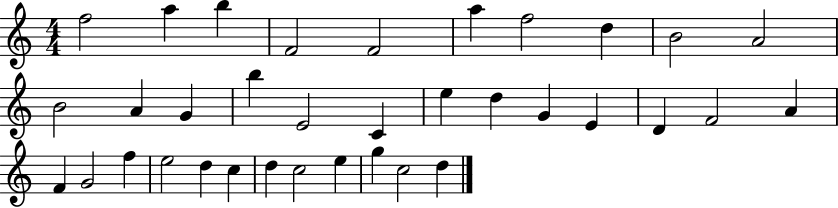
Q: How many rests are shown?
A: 0